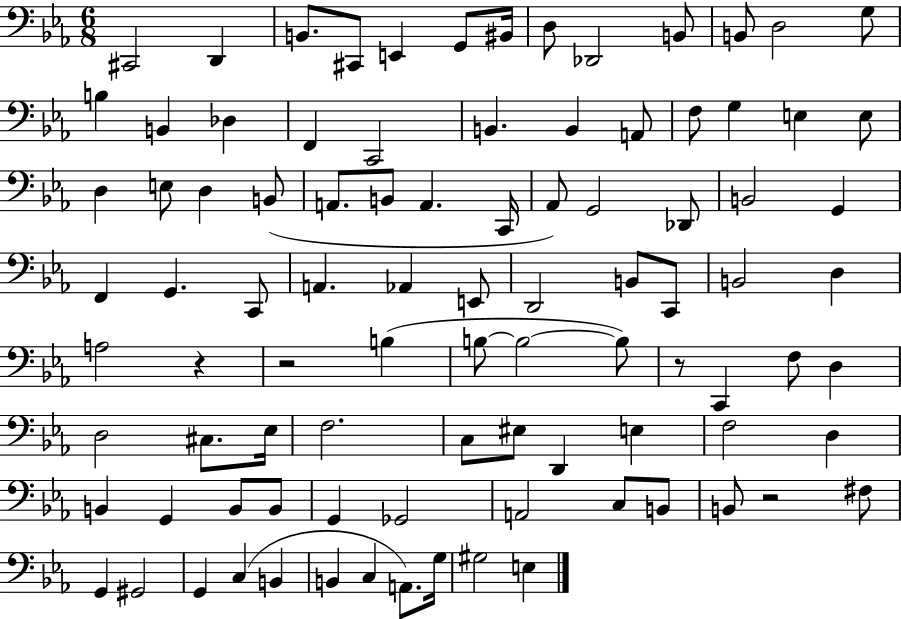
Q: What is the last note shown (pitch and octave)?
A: E3